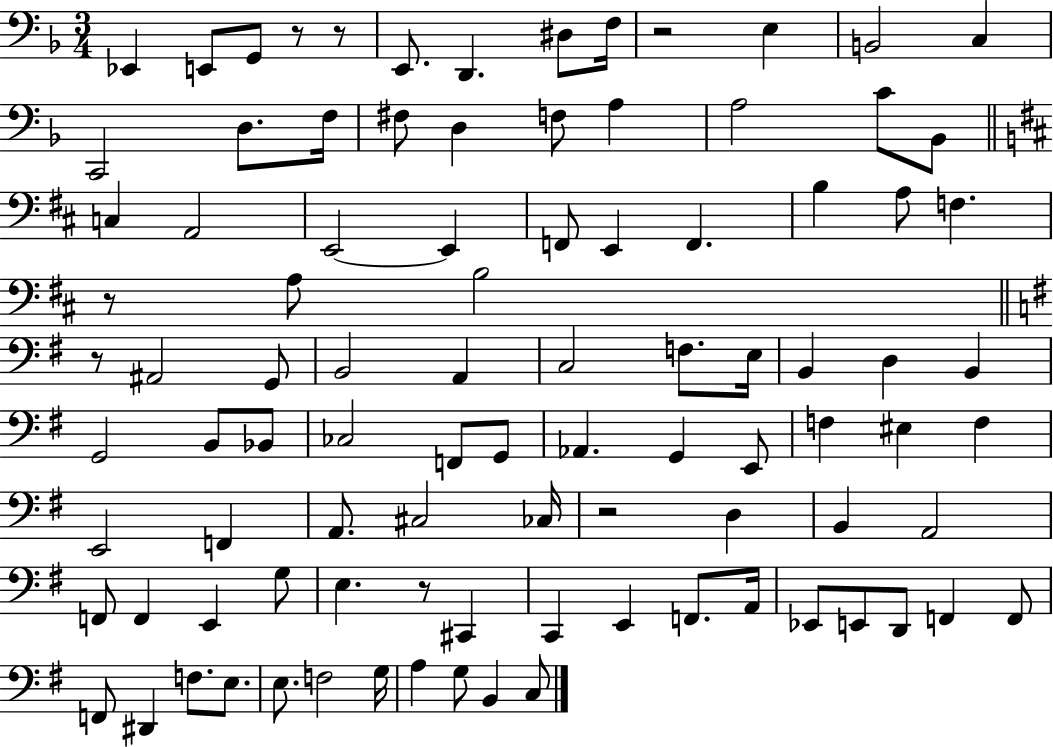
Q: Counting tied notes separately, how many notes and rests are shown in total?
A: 95